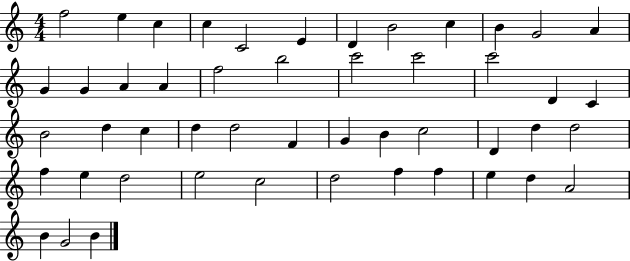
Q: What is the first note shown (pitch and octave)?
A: F5